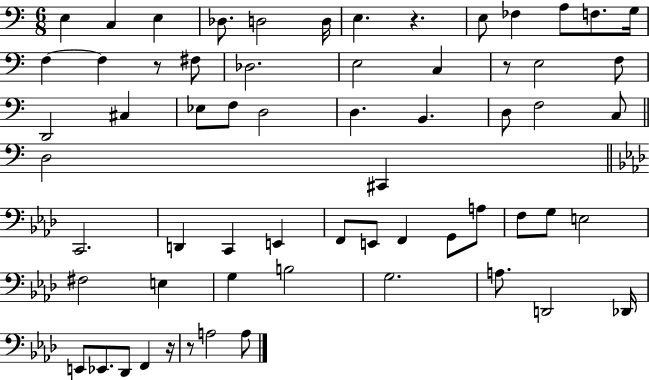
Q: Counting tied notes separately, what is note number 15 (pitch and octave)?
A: F#3